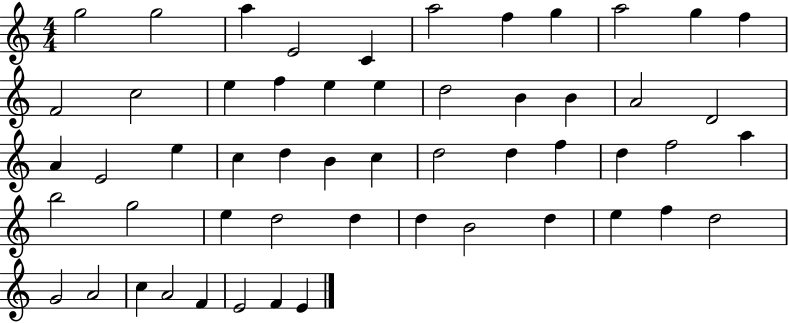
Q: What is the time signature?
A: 4/4